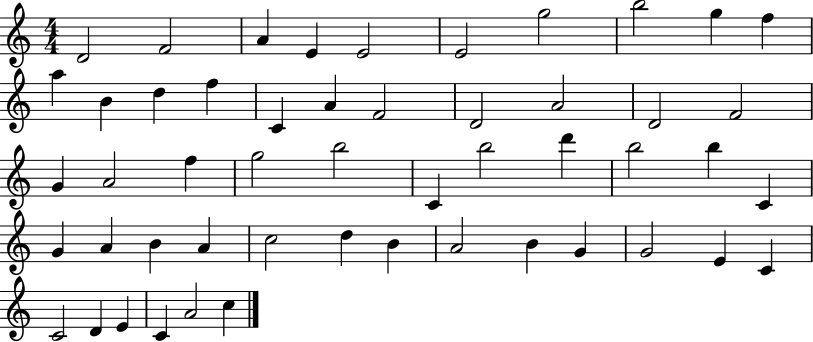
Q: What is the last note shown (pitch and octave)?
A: C5